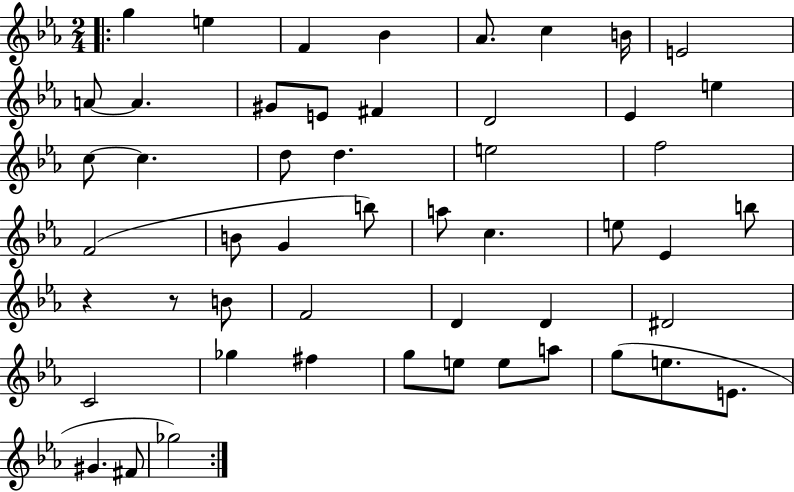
G5/q E5/q F4/q Bb4/q Ab4/e. C5/q B4/s E4/h A4/e A4/q. G#4/e E4/e F#4/q D4/h Eb4/q E5/q C5/e C5/q. D5/e D5/q. E5/h F5/h F4/h B4/e G4/q B5/e A5/e C5/q. E5/e Eb4/q B5/e R/q R/e B4/e F4/h D4/q D4/q D#4/h C4/h Gb5/q F#5/q G5/e E5/e E5/e A5/e G5/e E5/e. E4/e. G#4/q. F#4/e Gb5/h